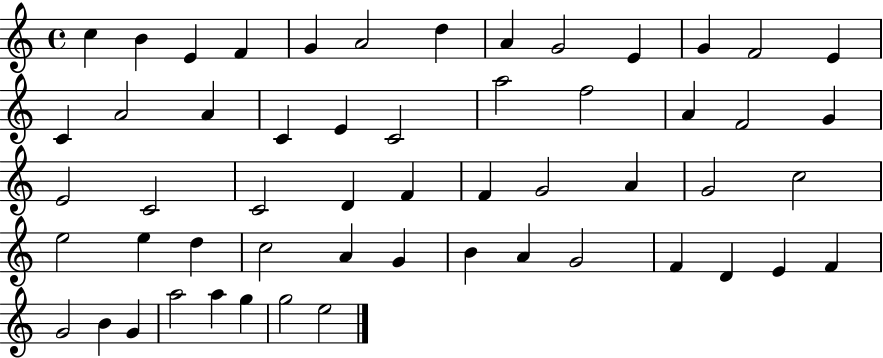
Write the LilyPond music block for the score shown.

{
  \clef treble
  \time 4/4
  \defaultTimeSignature
  \key c \major
  c''4 b'4 e'4 f'4 | g'4 a'2 d''4 | a'4 g'2 e'4 | g'4 f'2 e'4 | \break c'4 a'2 a'4 | c'4 e'4 c'2 | a''2 f''2 | a'4 f'2 g'4 | \break e'2 c'2 | c'2 d'4 f'4 | f'4 g'2 a'4 | g'2 c''2 | \break e''2 e''4 d''4 | c''2 a'4 g'4 | b'4 a'4 g'2 | f'4 d'4 e'4 f'4 | \break g'2 b'4 g'4 | a''2 a''4 g''4 | g''2 e''2 | \bar "|."
}